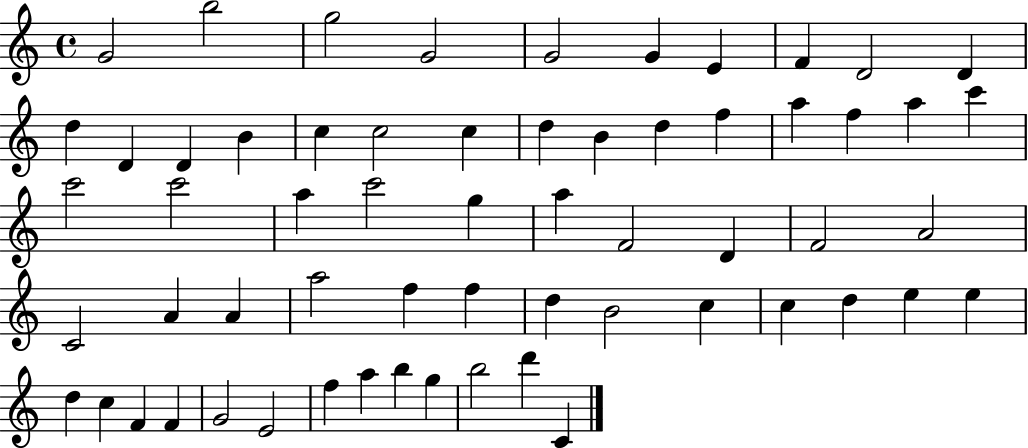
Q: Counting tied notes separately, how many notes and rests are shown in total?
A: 61